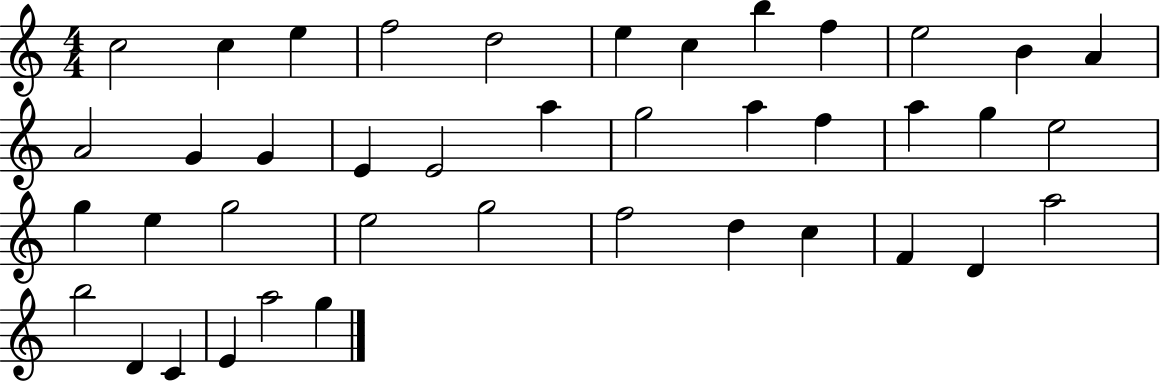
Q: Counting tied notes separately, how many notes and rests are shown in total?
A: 41